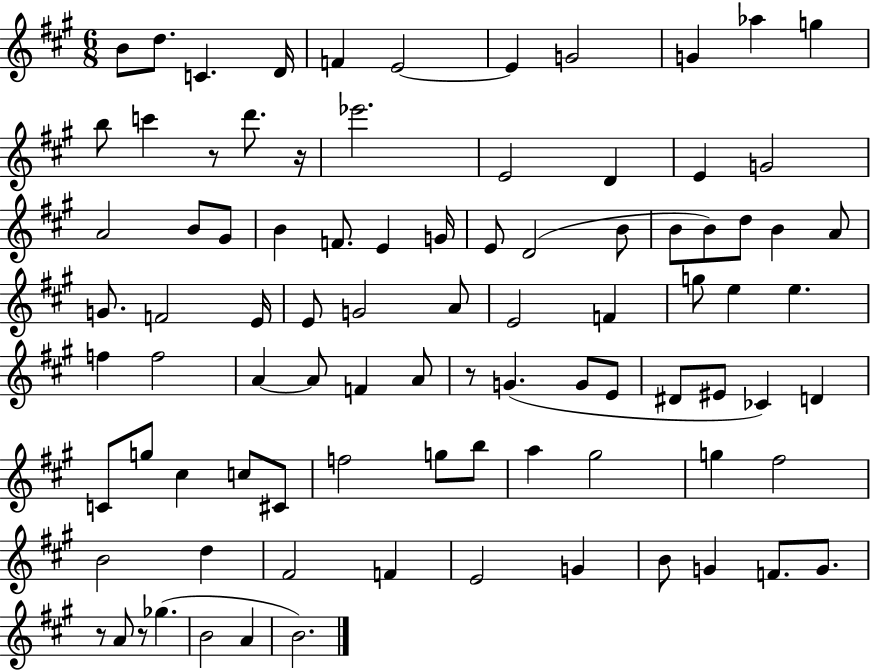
{
  \clef treble
  \numericTimeSignature
  \time 6/8
  \key a \major
  b'8 d''8. c'4. d'16 | f'4 e'2~ | e'4 g'2 | g'4 aes''4 g''4 | \break b''8 c'''4 r8 d'''8. r16 | ees'''2. | e'2 d'4 | e'4 g'2 | \break a'2 b'8 gis'8 | b'4 f'8. e'4 g'16 | e'8 d'2( b'8 | b'8 b'8) d''8 b'4 a'8 | \break g'8. f'2 e'16 | e'8 g'2 a'8 | e'2 f'4 | g''8 e''4 e''4. | \break f''4 f''2 | a'4~ a'8 f'4 a'8 | r8 g'4.( g'8 e'8 | dis'8 eis'8 ces'4) d'4 | \break c'8 g''8 cis''4 c''8 cis'8 | f''2 g''8 b''8 | a''4 gis''2 | g''4 fis''2 | \break b'2 d''4 | fis'2 f'4 | e'2 g'4 | b'8 g'4 f'8. g'8. | \break r8 a'8 r8 ges''4.( | b'2 a'4 | b'2.) | \bar "|."
}